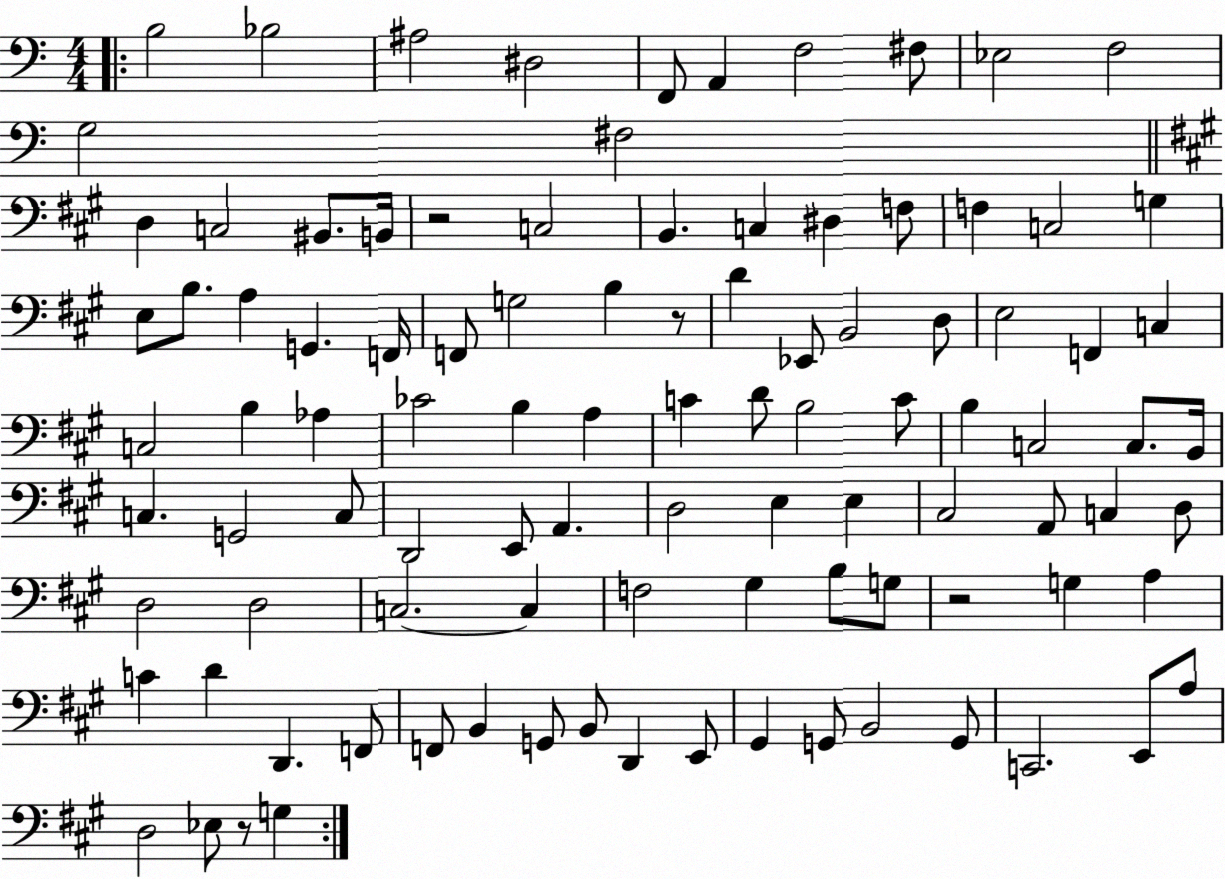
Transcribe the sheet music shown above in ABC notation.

X:1
T:
M:4/4
L:1/8
K:C clef=bass
|: B,4 _B,4 | ^A,4 ^D,4 | F,, A,,2 F,4 ^F, | _E,4 F,4 |
G,4 ^F,4 ||
K:A clef=bass
D,2 =C,4 ^B,,3/2 =B,,/2 | z4 =C,4 | B,,3 =C,2 ^D,2 =F, | =F,2 =C,4 =G,2 |
E, B,3/2 A,2 =G,,3 =F,,/2 | =F,, =G,4 B,2 z | D2 _E,, B,,4 D, | E,4 =F,,2 =C,2 |
=C,4 B,2 _A,2 | _C4 B,2 A,2 | =C2 D B,4 =C | B,2 =C,4 =C,3/2 B,,/2 |
=C,3 =G,,4 =C, | D,,4 E,, A,,3 | D,4 E,2 E,2 | C,4 A,, =C,2 D, |
D,4 D,4 | =C,6- =C,2 | =F,4 G,2 B, =G, | z4 =G,2 A,2 |
=C2 D2 D,,3 =F,, | =F,, B,,2 =G,, B,, D,,2 E,, | G,,2 =G,, B,,4 =G,, | =C,,6 E,, A, |
D,4 _E, z =G,2 :|